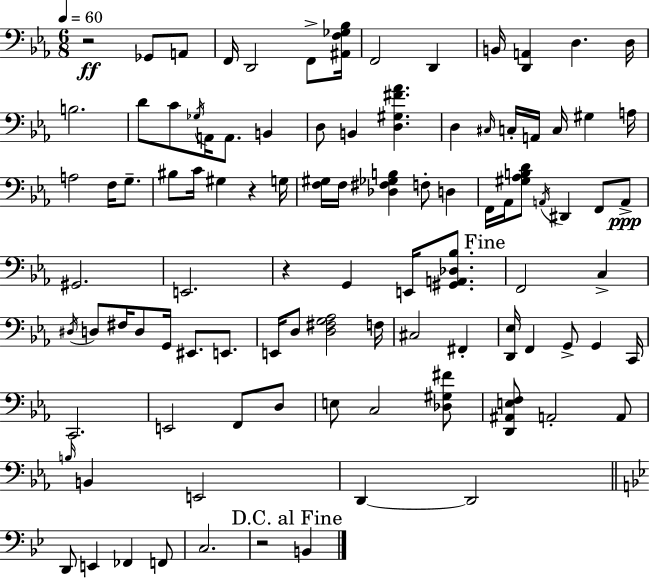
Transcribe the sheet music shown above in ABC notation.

X:1
T:
M:6/8
L:1/8
Q:1/4=60
K:Eb clef=bass
!ff!z4 _G,, =A,, | F,,/2 D,,4 !accent!F,, [^A,,F,_G,B,]/2 | F,,4 D,,2 | =B,,/2 [D,,=A,,]2 D,3 D,/2 |
=B,6 | D C {/_G,/2} =A,,/2 =A,,3/2 =B,,2 | D, =B,,2 [D,^G,^FA]3 | D,2 {^C,/2} .=C,/2 =A,,/2 =C,/2 ^G,2 =A,/2 |
=A,4 F,/2 !tenuto!G,3/2 | ^B, C/2 ^G,2 z2 =G,/2 | [F,^G,]/2 F,/2 [_D,^F,_G,=B,]2 .=F, =D,2 | F,,/2 A,,/2 [^G,A,=B,D] {/=A,,/2} ^D,,2 F,, !ppp!!accent!=A,, |
^G,,6 | =E,,6 | z2 G,,2 =E,,/2 [^G,,=A,,_D,B,]3/2 "^Fine"| F,,4 !accent!C,2 |
{/^D,/2} =D, ^F,/2 =D, G,,/2 ^E,,3/2 =E,,3/2 | =E,,/2 D, [D,^F,G,A,]4 =F,/2 | ^C,4 .^F,,2 | [D,,E,]/2 F,,2 !accent!G,, G,,2 C,,/2 |
C,,6 | =E,,4 F,, D, | =E, C,4 [_D,^G,^F] | [D,,^A,,=E,F,] .=A,,4 =A,, |
{=B,/2} =B,,2 =E,,4 | D,,2- D,,4 ||
K:Bb clef=bass
D,, =E,,2 _F,,2 =F,, | C,6 | z4 =B,,2 "^D.C. al Fine"|]